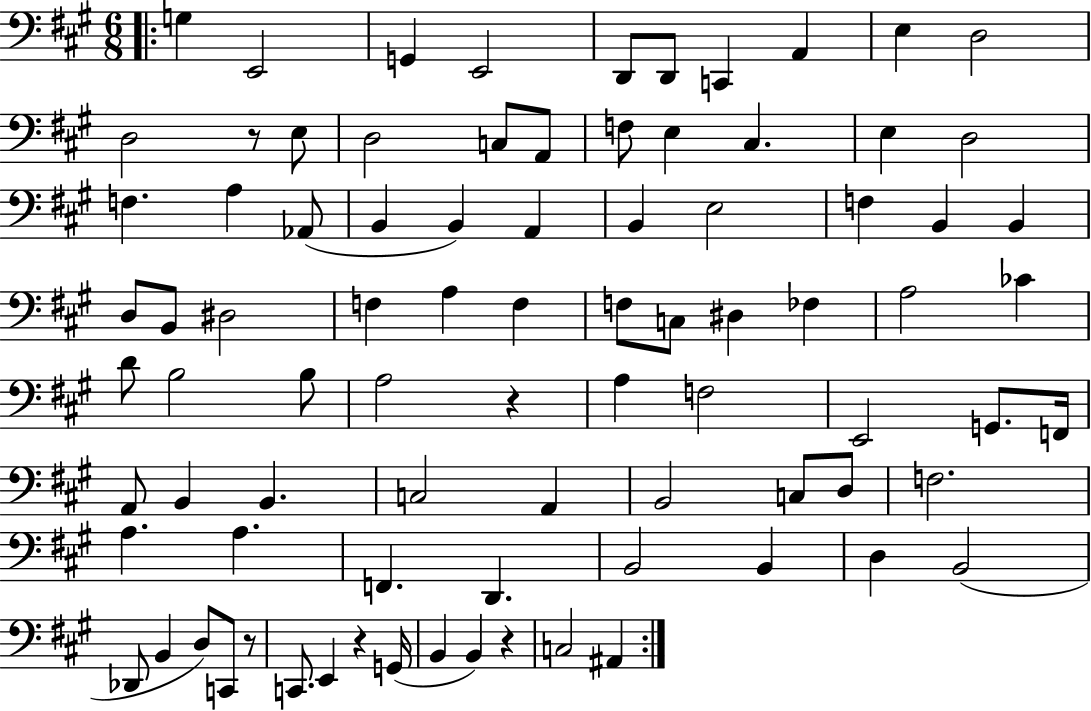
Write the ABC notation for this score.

X:1
T:
M:6/8
L:1/8
K:A clef=bass
|: =G,2 E,,4 | =G,,2 E,,4 | D,, D,, =C,,2 A,,2 | E,2 D,4 |
D,4 z E, | D,4 =C, A,, | =F, E,2 C,3 | E,2 D,4 |
=F,3 A,2 (_A,, | B,,2 B,,2) A,,2 | B,,2 E,4 | =F,2 B,,2 B,,2 |
D, B,, ^D,4 | =F,2 A,2 =F,2 | =F, =C, ^D,2 _F,2 | A,4 _C2 |
D B,4 B, | A,4 z2 | A,2 =F,4 | E,,4 =G,,3/2 =F,,/2 |
A,, B,,2 B,,3 | =C,4 A,,2 | B,,4 =C, D, | =F,6 |
A,3 A,3 | =F,,3 D,,3 | B,,4 B,,2 | D,2 (B,,4 |
_D,, B,,2 =D,) =C,, z | =C,,3/2 E,,2 z2 (=G,,/2 | B,,2 B,,2) z2 | =C,4 ^A,,2 :|